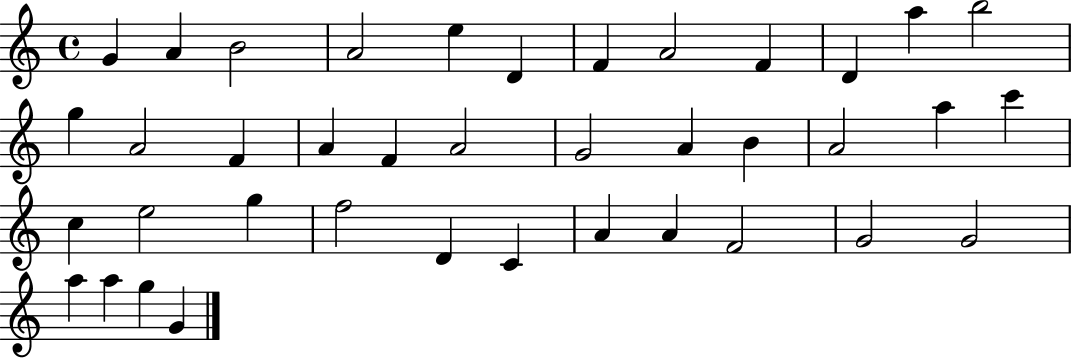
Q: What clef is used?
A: treble